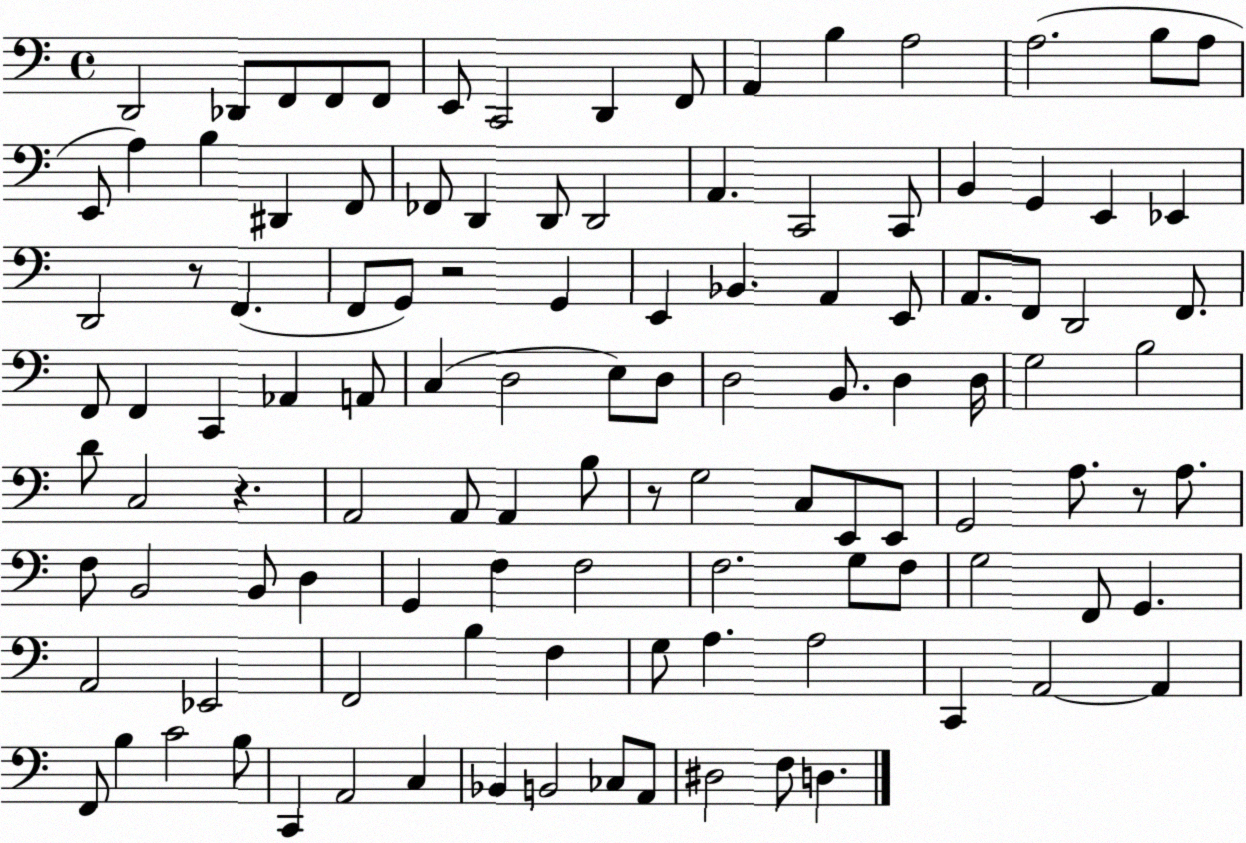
X:1
T:
M:C
L:1/8
K:C clef=bass
D,,4 _D,, F,, F,, F,, | E,, C,,4 D,,2 F,, | A,,2 B,2 A,4 | (A,6 B, A, |
E,, A,2) B,2 ^D,,2 F,, | _F,, D,,2 D,, D,,4 | A,,3 C,,4 C,, | B,,2 G,,2 E,,2 _E,,2 |
D,,4 z (F,,3 | F,, G,,) z4 G,,2 | E,,2 _B,,3 A,,2 E,, | A,,3/2 F,, D,,4 F,,3/2 |
F,, F,,2 C,,2 _A,,2 =A,, | (C,2 D,4 E,) D, | D,4 B,,3/2 D,2 D,/2 | G,4 B,4 |
D C,4 z3 | A,,4 A,, A,,2 B, | z G,4 C, E,, E,, | G,,4 A,3/2 z A,3/2 |
F, B,,4 B,, D,2 | G,,2 F,2 F,4 | F,6 G, F, | G,4 F,, G,,3 |
A,,4 _E,,4 | F,,4 B,2 F,2 | G, A,3 A,4 | C,,2 A,,4- A,,2 |
F,, B,2 C4 B, | C,,2 A,,4 C,2 | _B,,2 =B,,4 _C, A,, | ^D,4 F, =D,3 |]